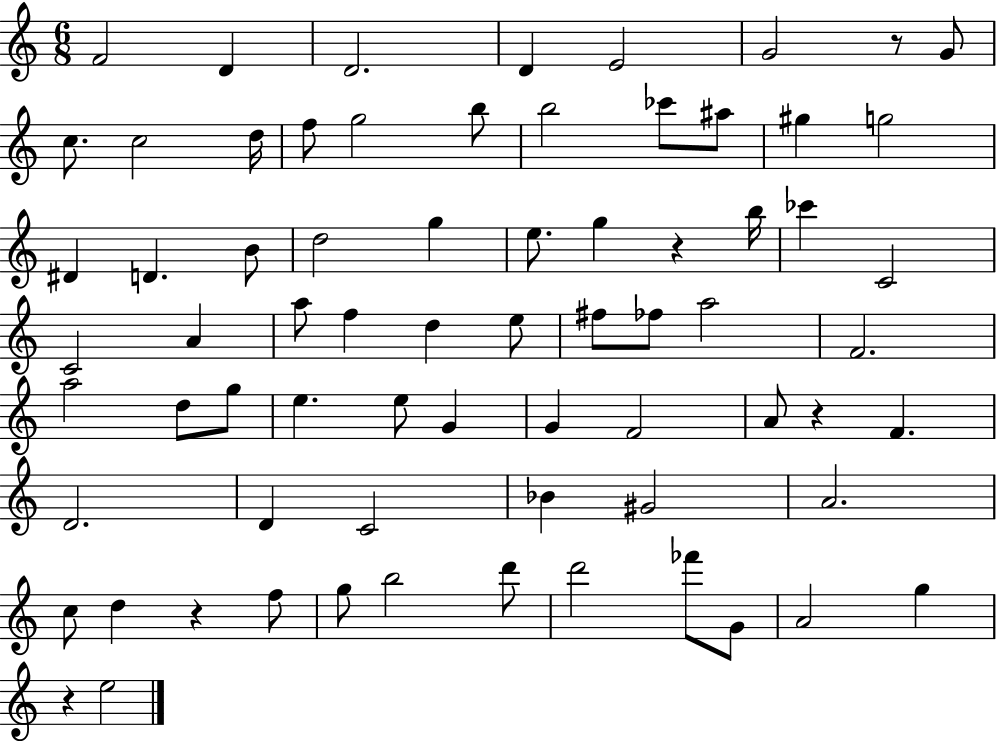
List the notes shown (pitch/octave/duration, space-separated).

F4/h D4/q D4/h. D4/q E4/h G4/h R/e G4/e C5/e. C5/h D5/s F5/e G5/h B5/e B5/h Cb6/e A#5/e G#5/q G5/h D#4/q D4/q. B4/e D5/h G5/q E5/e. G5/q R/q B5/s Cb6/q C4/h C4/h A4/q A5/e F5/q D5/q E5/e F#5/e Fb5/e A5/h F4/h. A5/h D5/e G5/e E5/q. E5/e G4/q G4/q F4/h A4/e R/q F4/q. D4/h. D4/q C4/h Bb4/q G#4/h A4/h. C5/e D5/q R/q F5/e G5/e B5/h D6/e D6/h Fb6/e G4/e A4/h G5/q R/q E5/h